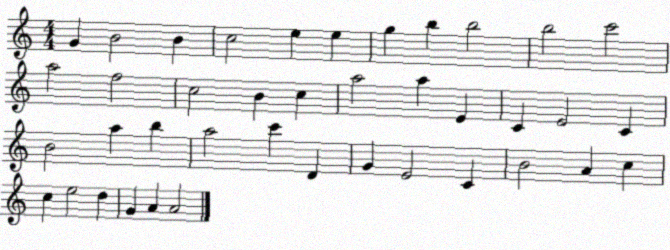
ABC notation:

X:1
T:
M:4/4
L:1/8
K:C
G2 B4 B2 | c4 e2 e2 | g2 b2 b4 | b4 c'4 |
a4 f4 | c4 B2 c2 | a4 a2 E2 | C2 E4 C2 |
B4 a2 b2 | a4 c'2 D2 | G2 E4 C2 | B4 A2 c2 |
c2 e4 d2 | G2 A2 A4 |]